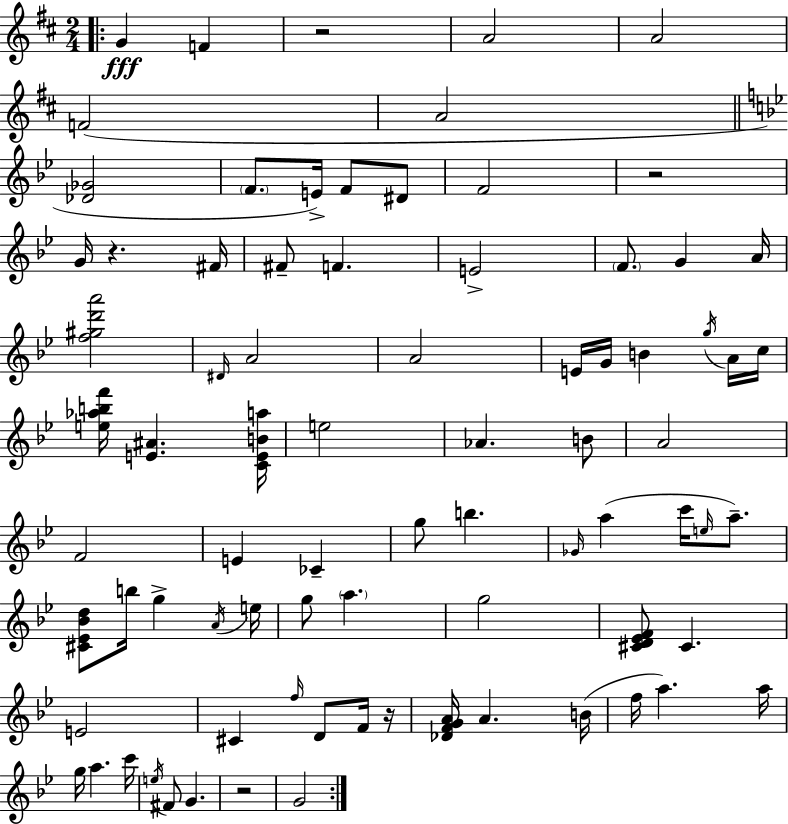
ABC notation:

X:1
T:
M:2/4
L:1/8
K:D
|: !fff!G2 =F2 | z4 | A4 | A4 |
(=F4 | A4 ||
K:Gm
[_D_G]4 | F3/2 !accent!=E/2) F ^D | F4 | z4 |
G/2 z3 ^F/2 | !tenuto!^F =F3 | !accent!=E4 | F3/2 G2 A/2 |
[f^gd'a']4 | {^D/2} A4 | A4 | =E/2 G/2 =B2 {/g/2} A/2 c/2 |
[=e_a=bf']/2 [=E^A]3 [C=E=B=a]/2 | =e4 | _A3 =B | A4 |
F4 | =E2 !tenuto!_C2 | g =b3 | {_G/2} (a2 c'/2 {=e/2} !tenuto!a3/2) |
[^CEBd] =b/2 !accent!g2 {/A/2} =e/2 | g a3 | g4 | [^CDEF] ^C3 |
=E4 | ^C2 {f/2} D F/2 z/2 | [_DFGA]/2 A3 (=B/2 | f/2 a3) a/2 |
g/2 a3 c'/2 | {/=e/2} ^F G3 | z4 | G4 :|